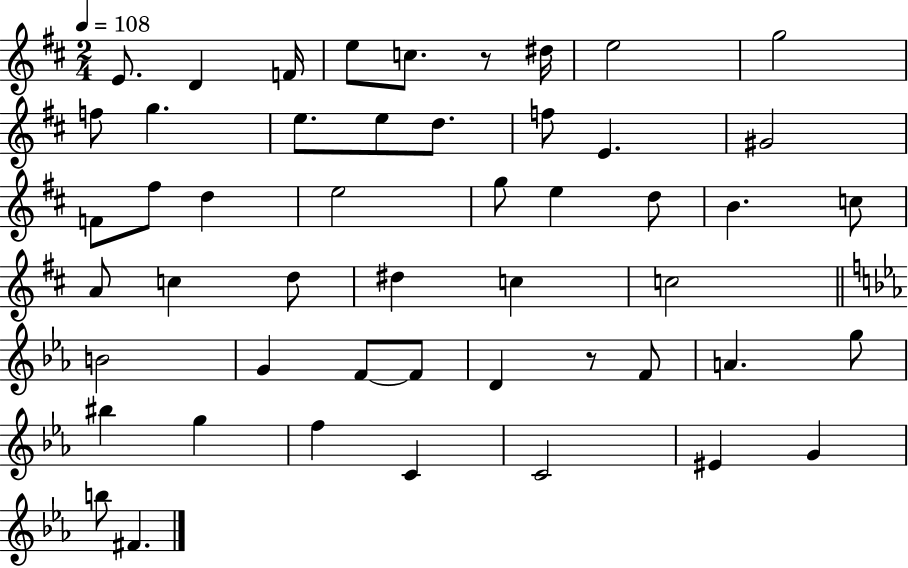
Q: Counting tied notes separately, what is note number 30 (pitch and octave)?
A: C5